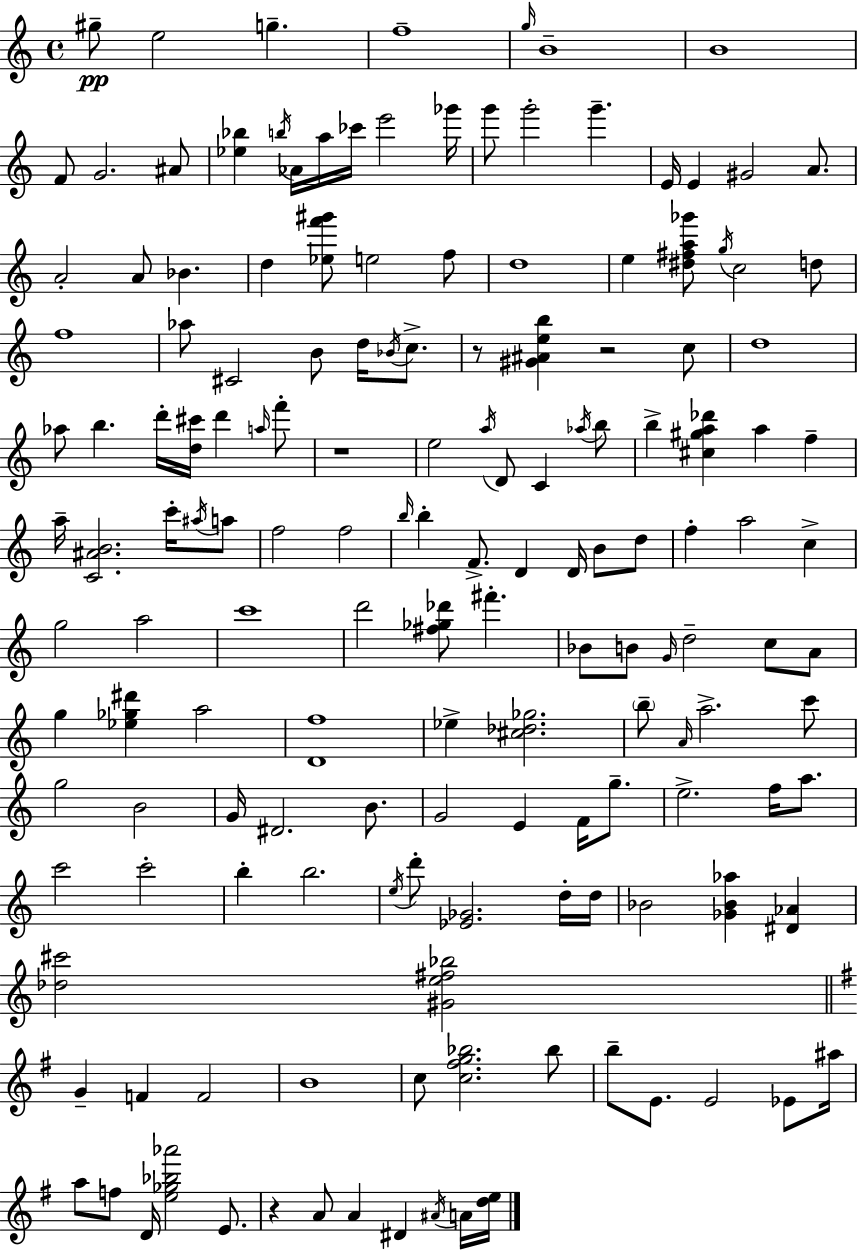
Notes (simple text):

G#5/e E5/h G5/q. F5/w {G5/s} B4/w B4/w F4/e G4/h. A#4/e [Eb5,Bb5]/q {B5/s} Ab4/s A5/s Cb6/s E6/h Gb6/s G6/e G6/h G6/q. E4/s E4/q G#4/h A4/e. A4/h A4/e Bb4/q. D5/q [Eb5,F6,G#6]/e E5/h F5/e D5/w E5/q [D#5,F#5,A5,Gb6]/e {G5/s} C5/h D5/e F5/w Ab5/e C#4/h B4/e D5/s {Bb4/s} C5/e. R/e [G#4,A#4,E5,B5]/q R/h C5/e D5/w Ab5/e B5/q. D6/s [D5,C#6]/s D6/q {A5/s} F6/e R/w E5/h {A5/s} D4/e C4/q {Ab5/s} B5/e B5/q [C#5,G#5,A5,Db6]/q A5/q F5/q A5/s [C4,A#4,B4]/h. C6/s {A#5/s} A5/e F5/h F5/h {B5/s} B5/q F4/e. D4/q D4/s B4/e D5/e F5/q A5/h C5/q G5/h A5/h C6/w D6/h [F#5,Gb5,Db6]/e F#6/q. Bb4/e B4/e {G4/s} D5/h C5/e A4/e G5/q [Eb5,Gb5,D#6]/q A5/h [D4,F5]/w Eb5/q [C#5,Db5,Gb5]/h. B5/e {A4/s} A5/h. C6/e G5/h B4/h G4/s D#4/h. B4/e. G4/h E4/q F4/s G5/e. E5/h. F5/s A5/e. C6/h C6/h B5/q B5/h. {E5/s} D6/e [Eb4,Gb4]/h. D5/s D5/s Bb4/h [Gb4,Bb4,Ab5]/q [D#4,Ab4]/q [Db5,C#6]/h [G#4,E5,F#5,Bb5]/h G4/q F4/q F4/h B4/w C5/e [C5,F#5,G5,Bb5]/h. Bb5/e B5/e E4/e. E4/h Eb4/e A#5/s A5/e F5/e D4/s [E5,Gb5,Bb5,Ab6]/h E4/e. R/q A4/e A4/q D#4/q {A#4/s} A4/s [D5,E5]/s